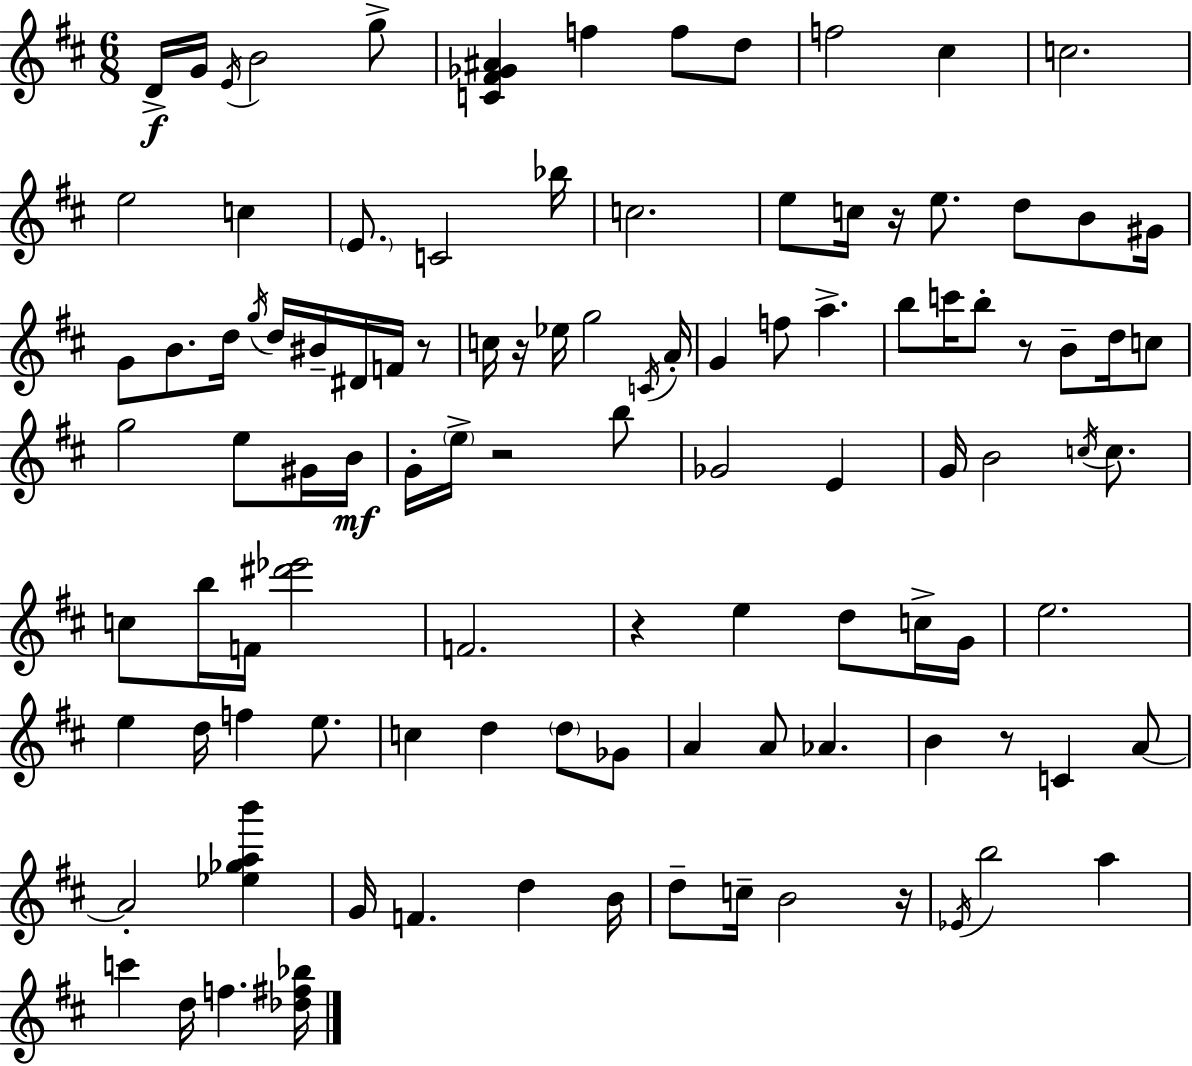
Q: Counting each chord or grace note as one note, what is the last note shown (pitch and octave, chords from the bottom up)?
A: [Db5,F#5,Bb5]